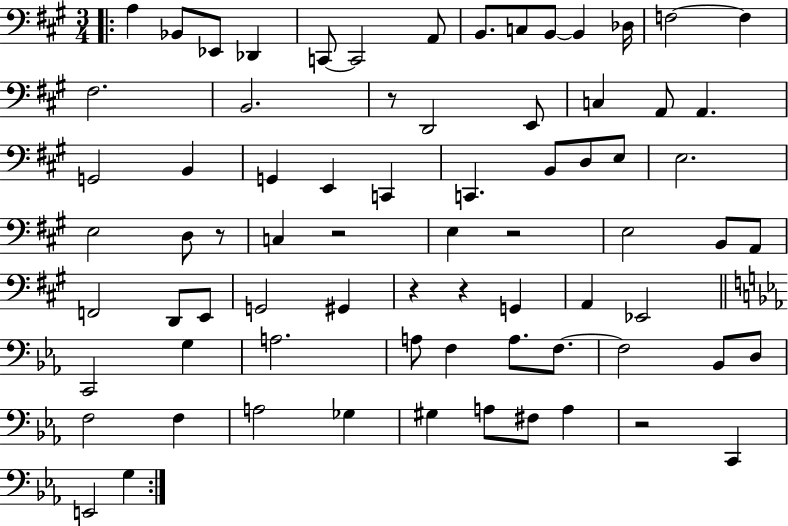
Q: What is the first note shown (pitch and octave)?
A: A3